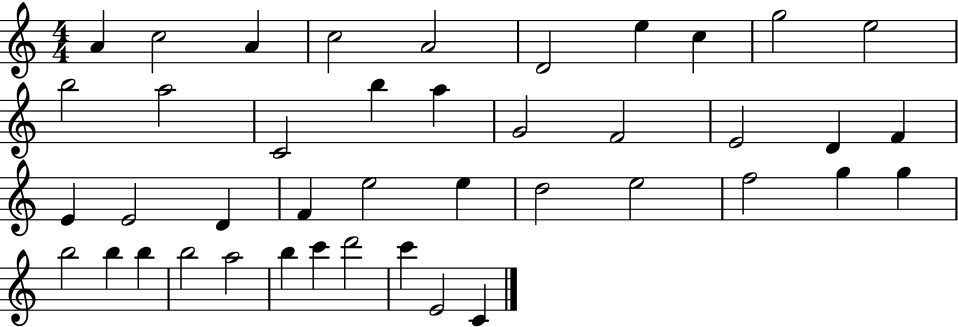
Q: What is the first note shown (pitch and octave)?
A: A4